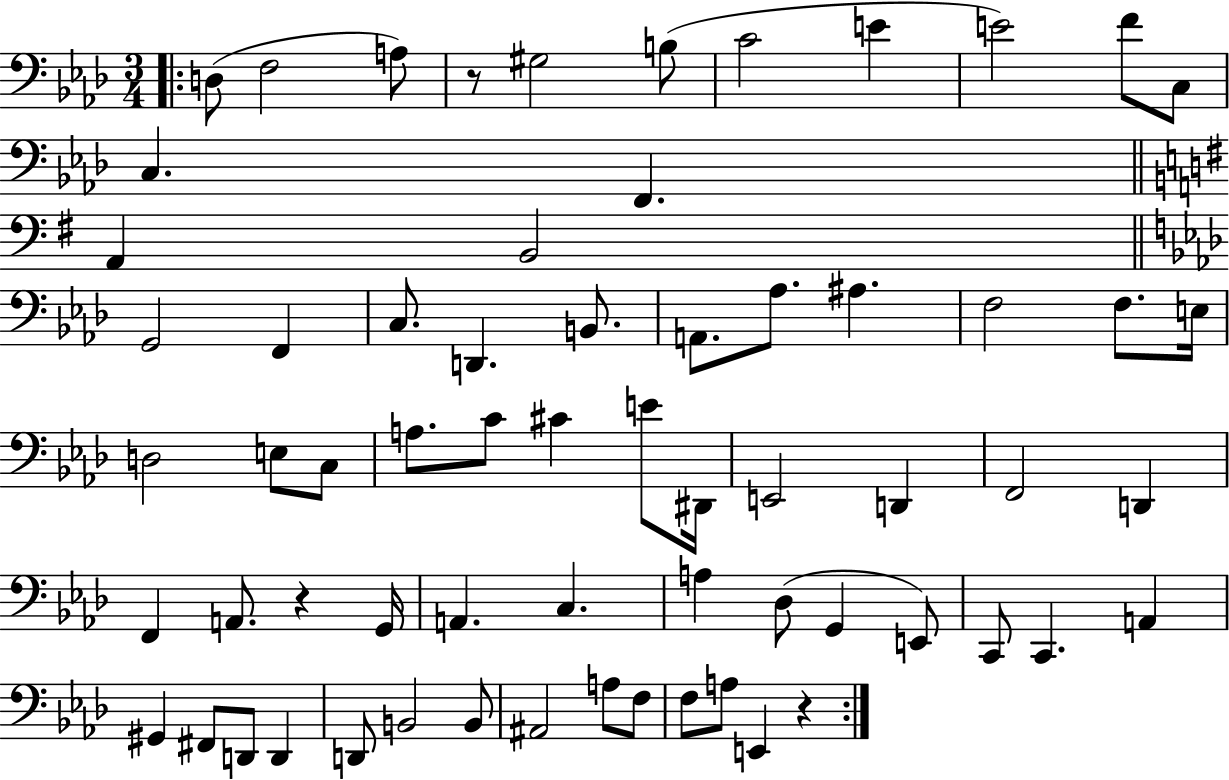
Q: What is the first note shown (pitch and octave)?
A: D3